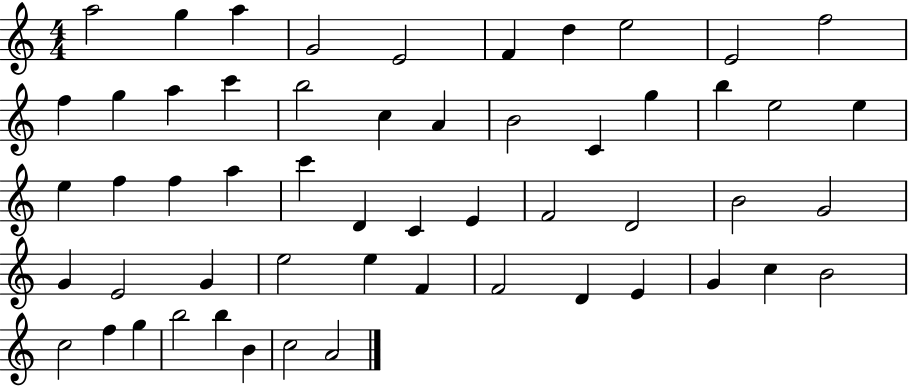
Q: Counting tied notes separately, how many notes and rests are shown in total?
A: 55